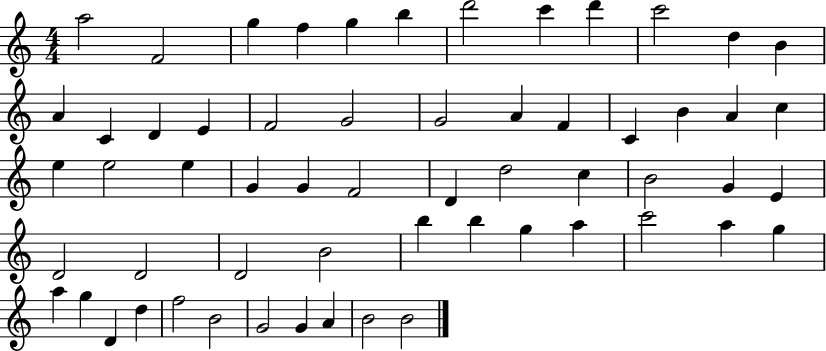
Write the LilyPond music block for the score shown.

{
  \clef treble
  \numericTimeSignature
  \time 4/4
  \key c \major
  a''2 f'2 | g''4 f''4 g''4 b''4 | d'''2 c'''4 d'''4 | c'''2 d''4 b'4 | \break a'4 c'4 d'4 e'4 | f'2 g'2 | g'2 a'4 f'4 | c'4 b'4 a'4 c''4 | \break e''4 e''2 e''4 | g'4 g'4 f'2 | d'4 d''2 c''4 | b'2 g'4 e'4 | \break d'2 d'2 | d'2 b'2 | b''4 b''4 g''4 a''4 | c'''2 a''4 g''4 | \break a''4 g''4 d'4 d''4 | f''2 b'2 | g'2 g'4 a'4 | b'2 b'2 | \break \bar "|."
}